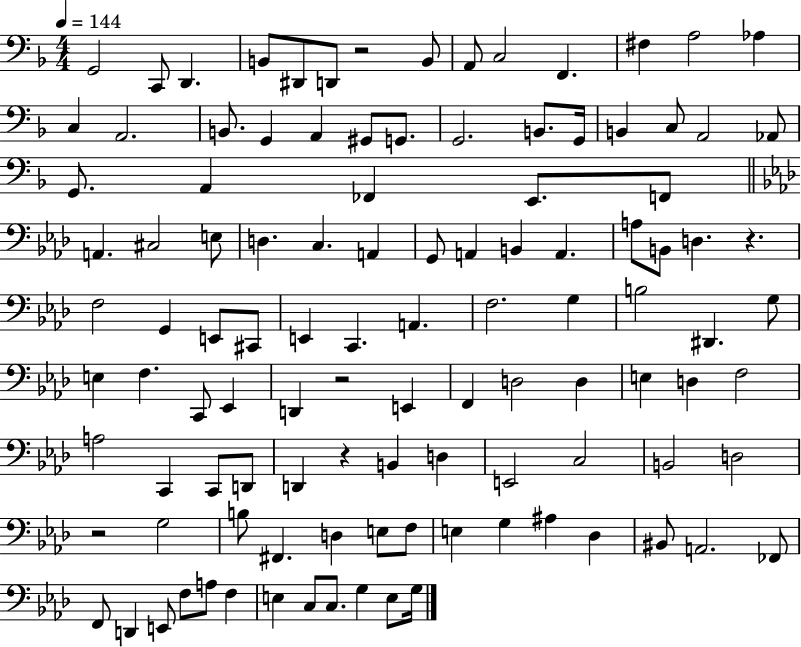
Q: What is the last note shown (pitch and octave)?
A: G3